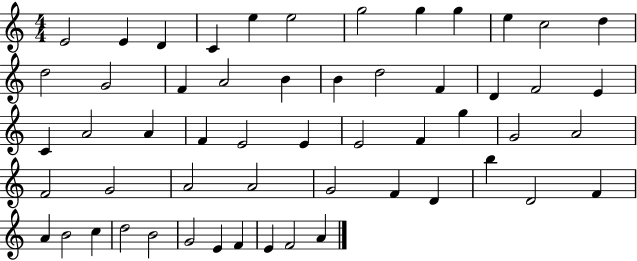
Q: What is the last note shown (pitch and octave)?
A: A4